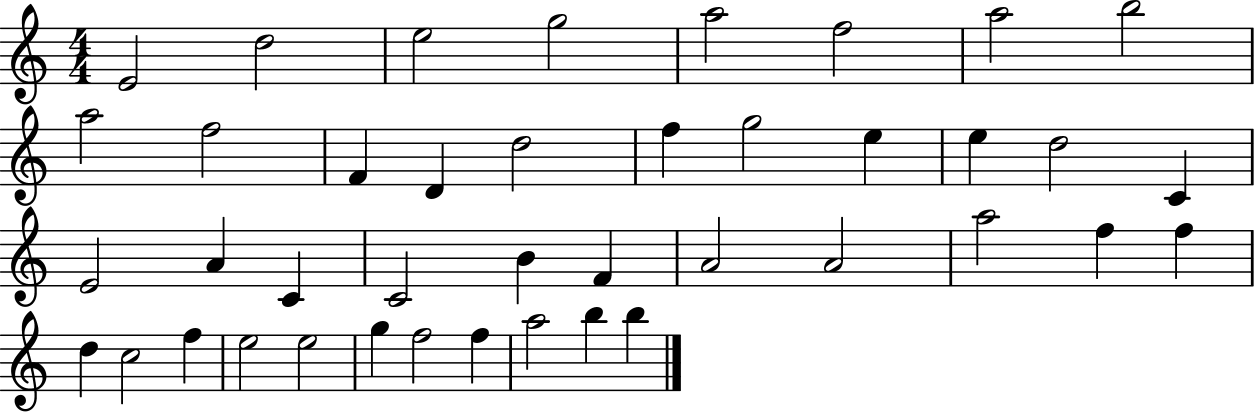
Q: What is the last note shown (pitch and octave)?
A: B5